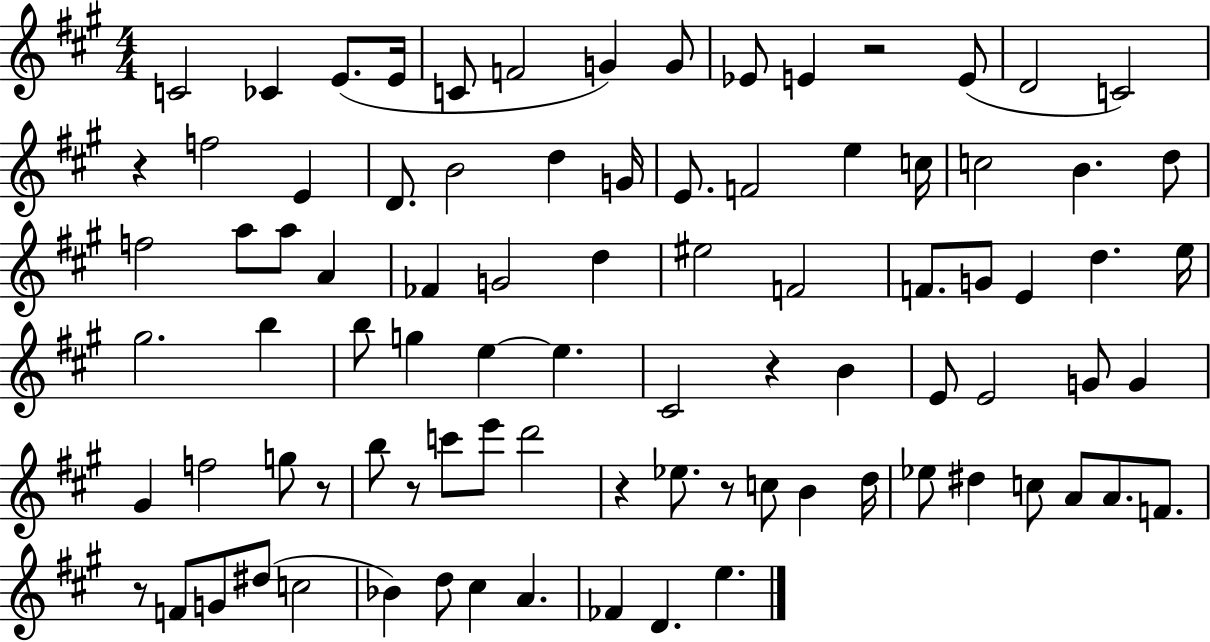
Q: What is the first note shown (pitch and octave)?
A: C4